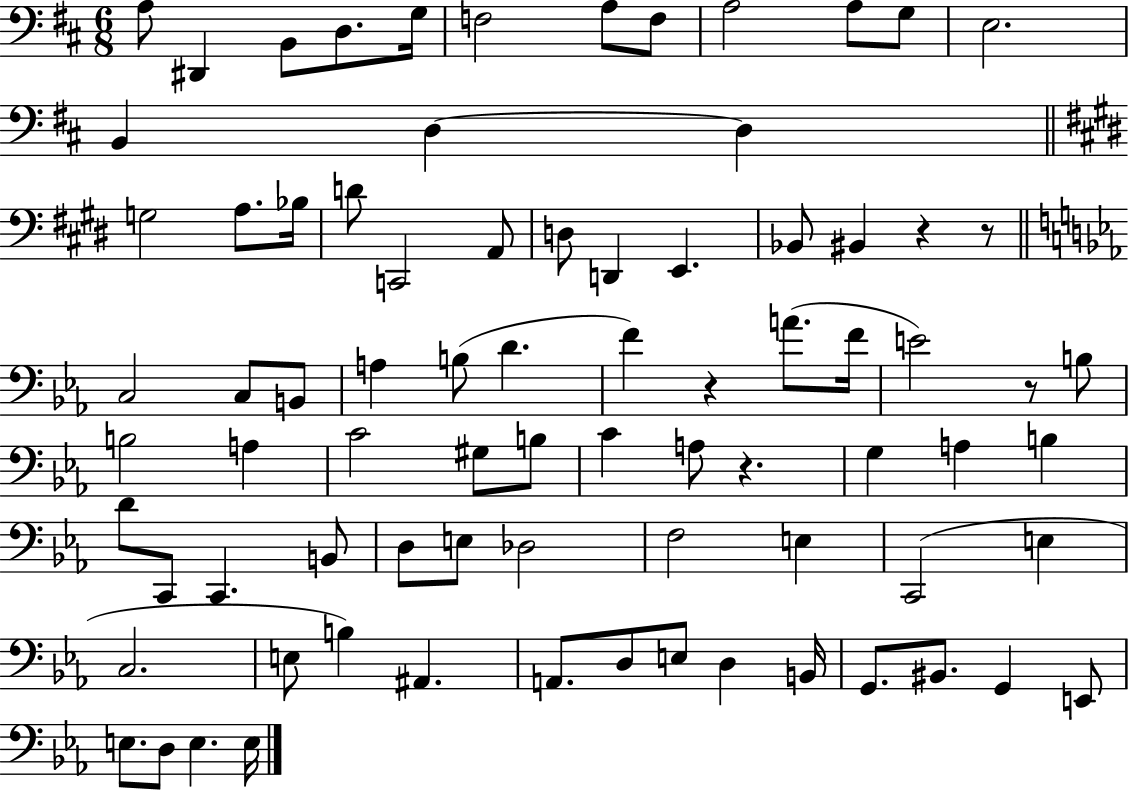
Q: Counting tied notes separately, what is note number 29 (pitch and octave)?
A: B2